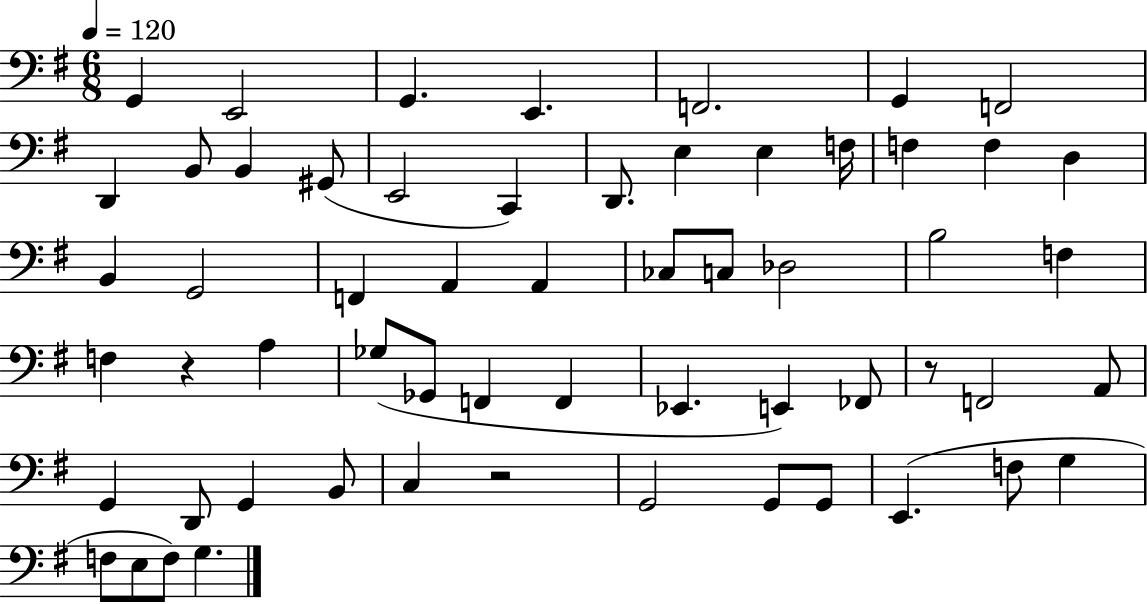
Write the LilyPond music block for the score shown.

{
  \clef bass
  \numericTimeSignature
  \time 6/8
  \key g \major
  \tempo 4 = 120
  g,4 e,2 | g,4. e,4. | f,2. | g,4 f,2 | \break d,4 b,8 b,4 gis,8( | e,2 c,4) | d,8. e4 e4 f16 | f4 f4 d4 | \break b,4 g,2 | f,4 a,4 a,4 | ces8 c8 des2 | b2 f4 | \break f4 r4 a4 | ges8( ges,8 f,4 f,4 | ees,4. e,4) fes,8 | r8 f,2 a,8 | \break g,4 d,8 g,4 b,8 | c4 r2 | g,2 g,8 g,8 | e,4.( f8 g4 | \break f8 e8 f8) g4. | \bar "|."
}